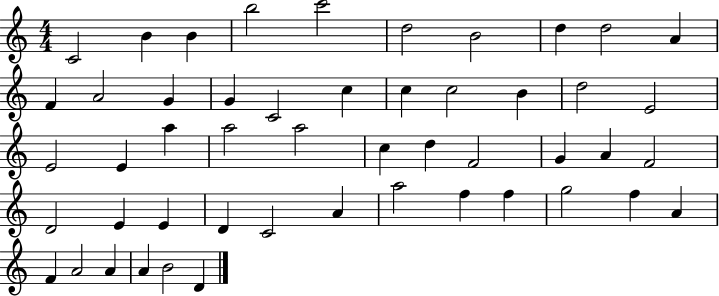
{
  \clef treble
  \numericTimeSignature
  \time 4/4
  \key c \major
  c'2 b'4 b'4 | b''2 c'''2 | d''2 b'2 | d''4 d''2 a'4 | \break f'4 a'2 g'4 | g'4 c'2 c''4 | c''4 c''2 b'4 | d''2 e'2 | \break e'2 e'4 a''4 | a''2 a''2 | c''4 d''4 f'2 | g'4 a'4 f'2 | \break d'2 e'4 e'4 | d'4 c'2 a'4 | a''2 f''4 f''4 | g''2 f''4 a'4 | \break f'4 a'2 a'4 | a'4 b'2 d'4 | \bar "|."
}